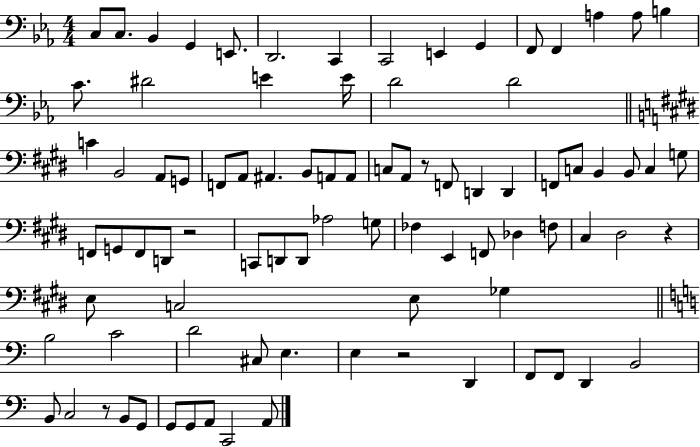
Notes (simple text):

C3/e C3/e. Bb2/q G2/q E2/e. D2/h. C2/q C2/h E2/q G2/q F2/e F2/q A3/q A3/e B3/q C4/e. D#4/h E4/q E4/s D4/h D4/h C4/q B2/h A2/e G2/e F2/e A2/e A#2/q. B2/e A2/e A2/e C3/e A2/e R/e F2/e D2/q D2/q F2/e C3/e B2/q B2/e C3/q G3/e F2/e G2/e F2/e D2/e R/h C2/e D2/e D2/e Ab3/h G3/e Fb3/q E2/q F2/e Db3/q F3/e C#3/q D#3/h R/q E3/e C3/h E3/e Gb3/q B3/h C4/h D4/h C#3/e E3/q. E3/q R/h D2/q F2/e F2/e D2/q B2/h B2/e C3/h R/e B2/e G2/e G2/e G2/e A2/e C2/h A2/e